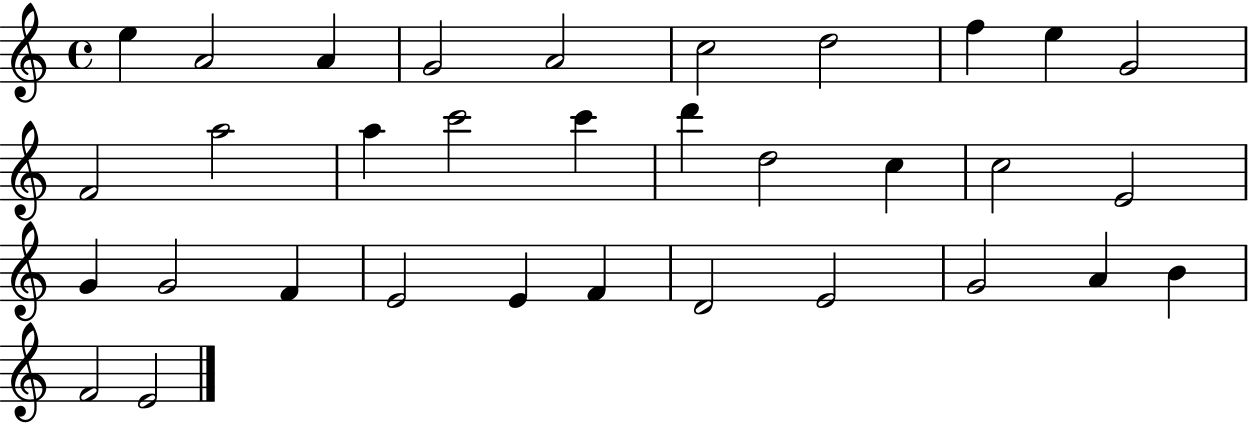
X:1
T:
M:C
L:1/8
K:C
e2 A4 A2 | G4 A4 | c4 d4 | f2 e2 G4 |
F4 a4 | a2 c'4 c'2 | d'2 d4 c2 | c4 E4 |
G2 G4 F2 | E4 E2 F2 | D4 E4 | G4 A2 B2 |
F4 E4 |]